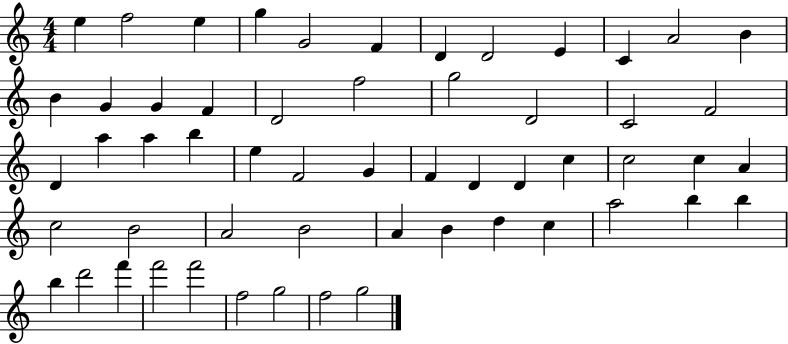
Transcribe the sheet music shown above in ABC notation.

X:1
T:
M:4/4
L:1/8
K:C
e2 f4 e2 | g2 G4 F2 | D2 D4 E2 | C2 A4 B2 |
B2 G2 G2 F2 | D4 f4 | g4 D4 | C4 F4 |
D2 a2 a2 b2 | e2 F4 G2 | F2 D2 D2 c2 | c4 c2 A2 |
c4 B4 | A4 B4 | A2 B2 d2 c2 | a4 b2 b2 |
b2 d'4 f'2 | f'4 f'4 | f4 g4 | f4 g4 |]